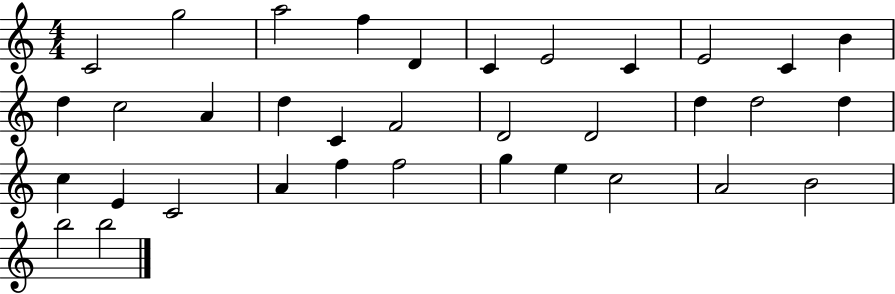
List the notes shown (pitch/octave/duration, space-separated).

C4/h G5/h A5/h F5/q D4/q C4/q E4/h C4/q E4/h C4/q B4/q D5/q C5/h A4/q D5/q C4/q F4/h D4/h D4/h D5/q D5/h D5/q C5/q E4/q C4/h A4/q F5/q F5/h G5/q E5/q C5/h A4/h B4/h B5/h B5/h